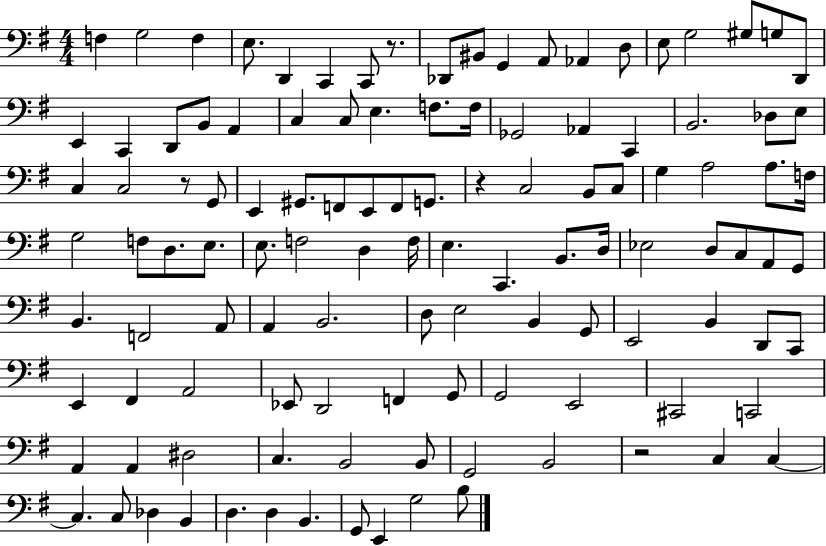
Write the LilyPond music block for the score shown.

{
  \clef bass
  \numericTimeSignature
  \time 4/4
  \key g \major
  f4 g2 f4 | e8. d,4 c,4 c,8 r8. | des,8 bis,8 g,4 a,8 aes,4 d8 | e8 g2 gis8 g8 d,8 | \break e,4 c,4 d,8 b,8 a,4 | c4 c8 e4. f8. f16 | ges,2 aes,4 c,4 | b,2. des8 e8 | \break c4 c2 r8 g,8 | e,4 gis,8. f,8 e,8 f,8 g,8. | r4 c2 b,8 c8 | g4 a2 a8. f16 | \break g2 f8 d8. e8. | e8. f2 d4 f16 | e4. c,4. b,8. d16 | ees2 d8 c8 a,8 g,8 | \break b,4. f,2 a,8 | a,4 b,2. | d8 e2 b,4 g,8 | e,2 b,4 d,8 c,8 | \break e,4 fis,4 a,2 | ees,8 d,2 f,4 g,8 | g,2 e,2 | cis,2 c,2 | \break a,4 a,4 dis2 | c4. b,2 b,8 | g,2 b,2 | r2 c4 c4~ | \break c4. c8 des4 b,4 | d4. d4 b,4. | g,8 e,4 g2 b8 | \bar "|."
}